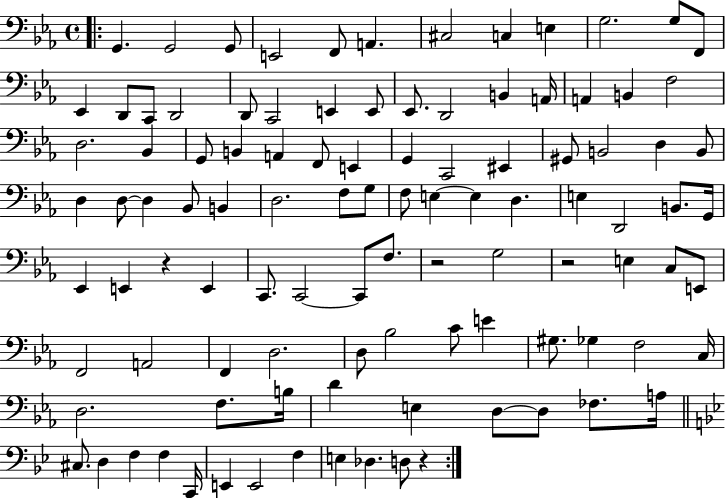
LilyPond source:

{
  \clef bass
  \time 4/4
  \defaultTimeSignature
  \key ees \major
  \repeat volta 2 { \bar ".|:" g,4. g,2 g,8 | e,2 f,8 a,4. | cis2 c4 e4 | g2. g8 f,8 | \break ees,4 d,8 c,8 d,2 | d,8 c,2 e,4 e,8 | ees,8. d,2 b,4 a,16 | a,4 b,4 f2 | \break d2. bes,4 | g,8 b,4 a,4 f,8 e,4 | g,4 c,2 eis,4 | gis,8 b,2 d4 b,8 | \break d4 d8~ d4 bes,8 b,4 | d2. f8 g8 | f8 e4~ e4 d4. | e4 d,2 b,8. g,16 | \break ees,4 e,4 r4 e,4 | c,8. c,2~ c,8 f8. | r2 g2 | r2 e4 c8 e,8 | \break f,2 a,2 | f,4 d2. | d8 bes2 c'8 e'4 | gis8. ges4 f2 c16 | \break d2. f8. b16 | d'4 e4 d8~ d8 fes8. a16 | \bar "||" \break \key g \minor cis8. d4 f4 f4 c,16 | e,4 e,2 f4 | e4 des4. d8 r4 | }
}